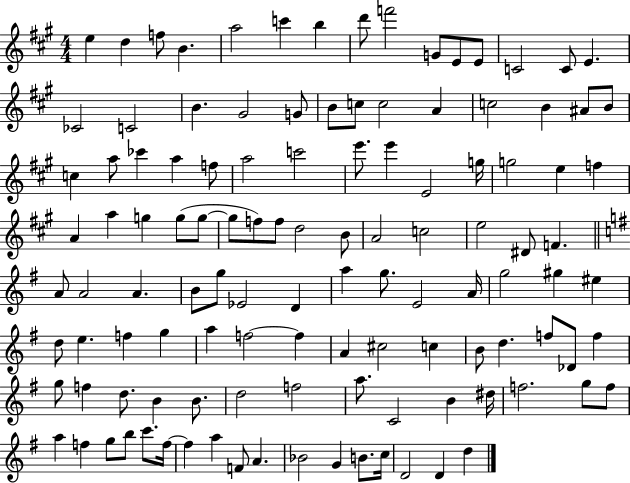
X:1
T:
M:4/4
L:1/8
K:A
e2 d2 =f B3 | a4 =c'2 b2 | d' =f'4 =G E E | =C4 =C E3 |
_C4 =C4 | B3 G4 =G | B =c =c4 A2 | =c4 B2 ^A B |
=c2 a _c'2 a2 =f | a4 =c'4 | e'3/2 e'2 E4 =g/2 | =g4 e2 =f2 |
A2 a2 =g2 (=g =g- | =g =f) =f d4 B | A4 =c4 | e4 ^D =F3 ||
K:Em
A A4 A3 | B g _E4 D2 | a2 g3/2 E4 A/2 | g4 ^g2 ^e2 |
d e3 =f2 g2 | a2 =f4- =f2 | A2 ^c4 =c2 | B d3 =f _D =f2 |
g =f2 d3/2 B2 B3/2 | d4 =f4 | a3/2 C4 B2 ^d/2 | =f6 g =f |
a2 =f2 g b c'3/2 =f/2- | =f2 a2 =F A3 | _B4 G2 =B3/2 c/2 | D4 D2 d2 |]